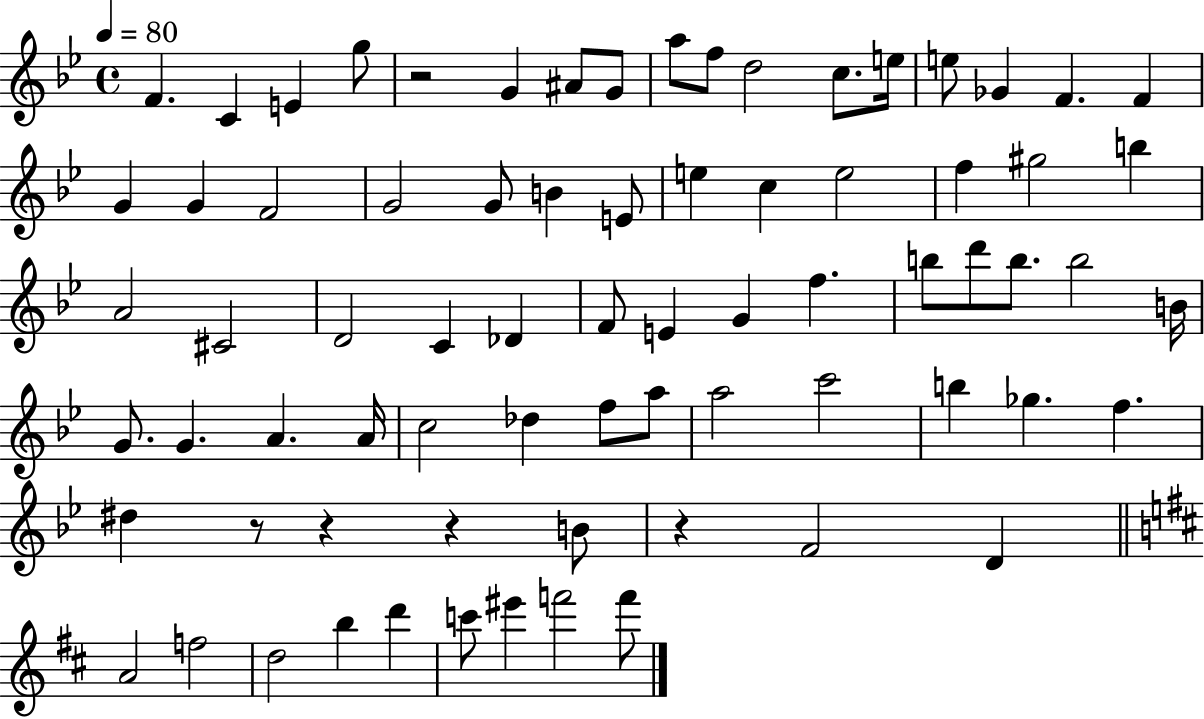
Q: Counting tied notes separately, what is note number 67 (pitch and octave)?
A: E#6